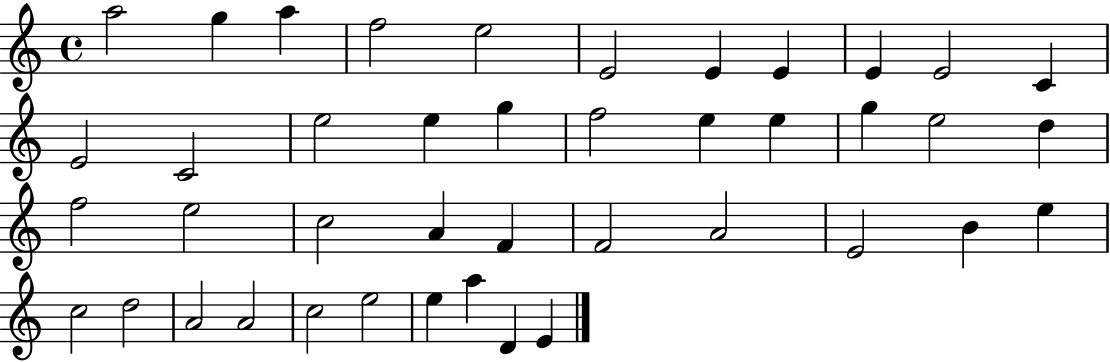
A5/h G5/q A5/q F5/h E5/h E4/h E4/q E4/q E4/q E4/h C4/q E4/h C4/h E5/h E5/q G5/q F5/h E5/q E5/q G5/q E5/h D5/q F5/h E5/h C5/h A4/q F4/q F4/h A4/h E4/h B4/q E5/q C5/h D5/h A4/h A4/h C5/h E5/h E5/q A5/q D4/q E4/q